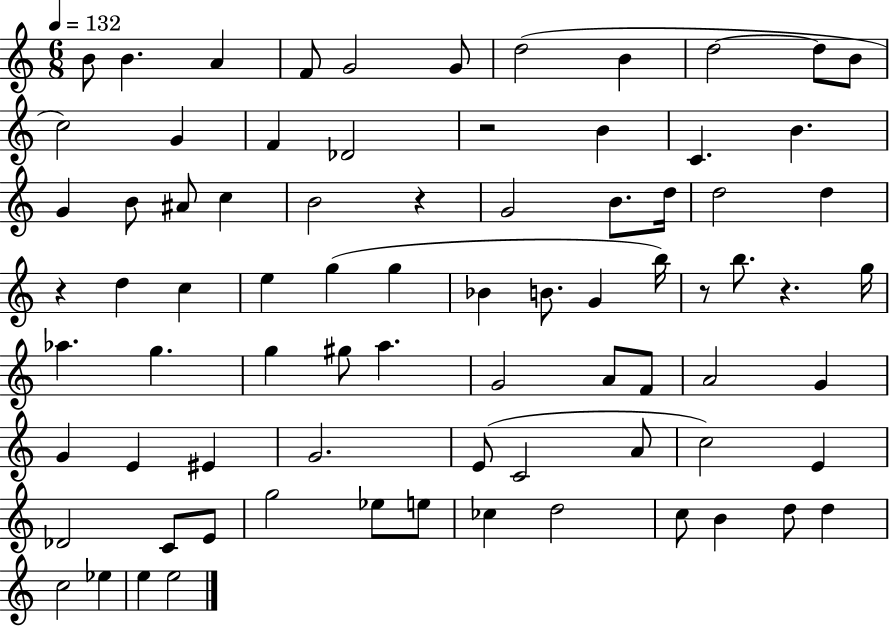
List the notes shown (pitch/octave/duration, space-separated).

B4/e B4/q. A4/q F4/e G4/h G4/e D5/h B4/q D5/h D5/e B4/e C5/h G4/q F4/q Db4/h R/h B4/q C4/q. B4/q. G4/q B4/e A#4/e C5/q B4/h R/q G4/h B4/e. D5/s D5/h D5/q R/q D5/q C5/q E5/q G5/q G5/q Bb4/q B4/e. G4/q B5/s R/e B5/e. R/q. G5/s Ab5/q. G5/q. G5/q G#5/e A5/q. G4/h A4/e F4/e A4/h G4/q G4/q E4/q E#4/q G4/h. E4/e C4/h A4/e C5/h E4/q Db4/h C4/e E4/e G5/h Eb5/e E5/e Cb5/q D5/h C5/e B4/q D5/e D5/q C5/h Eb5/q E5/q E5/h